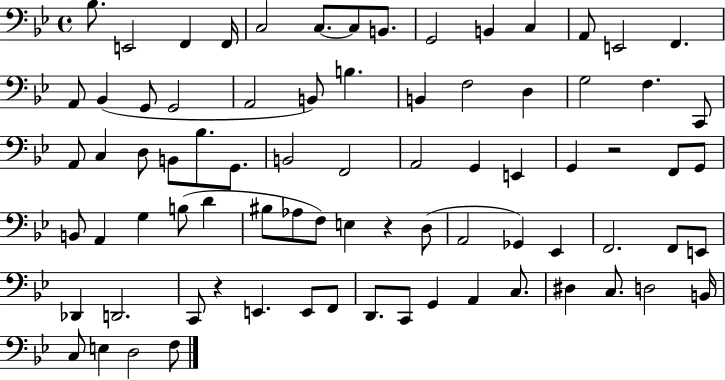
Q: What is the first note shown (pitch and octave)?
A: Bb3